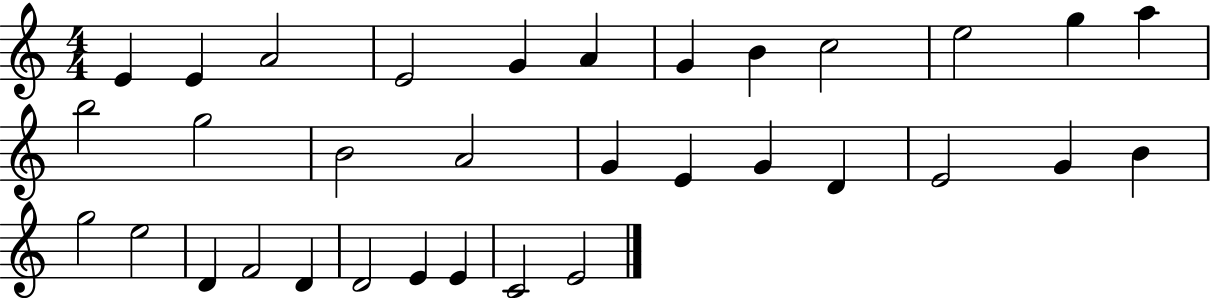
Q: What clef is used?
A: treble